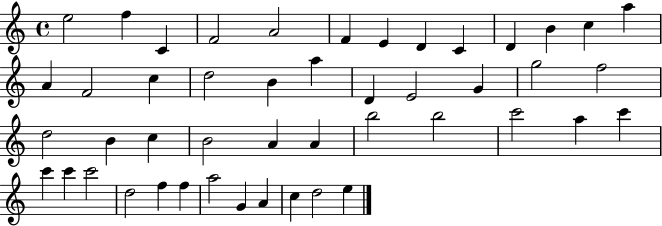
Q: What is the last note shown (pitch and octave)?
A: E5